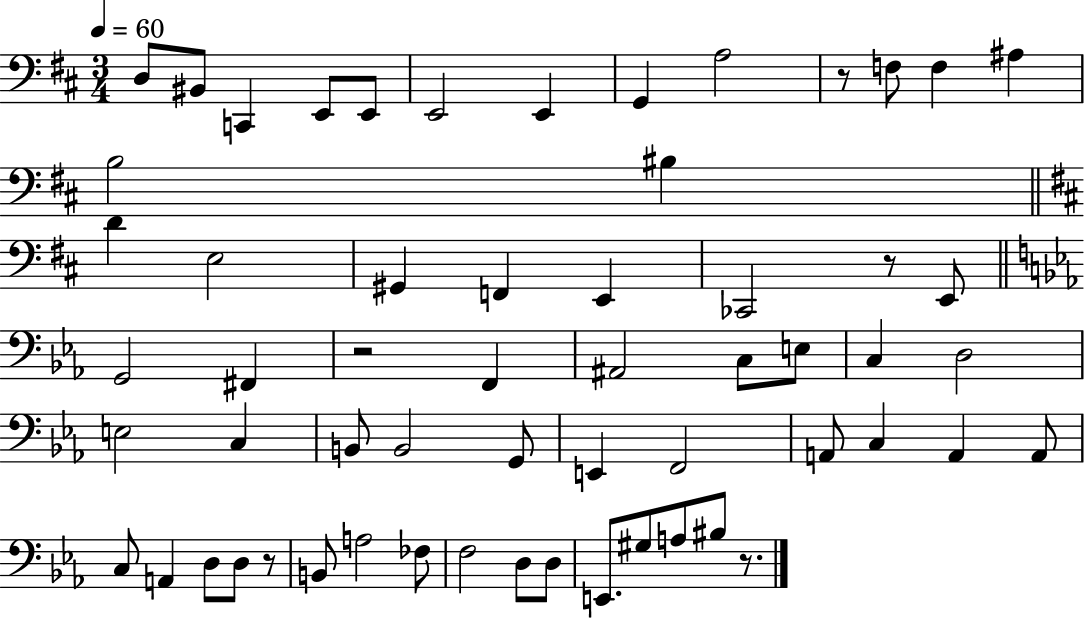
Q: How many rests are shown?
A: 5